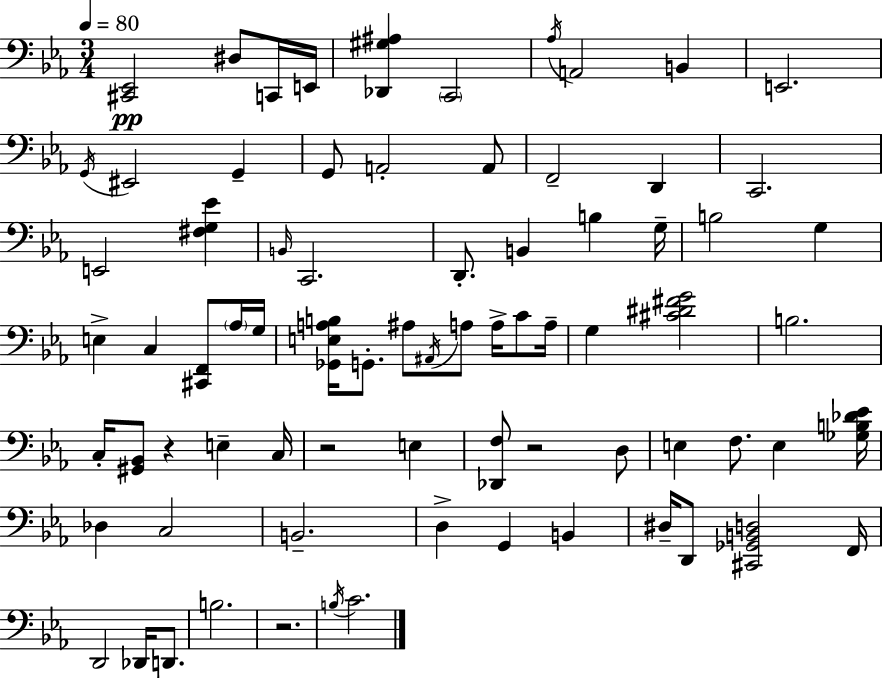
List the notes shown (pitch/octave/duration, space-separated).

[C#2,Eb2]/h D#3/e C2/s E2/s [Db2,G#3,A#3]/q C2/h {Ab3/s} A2/h B2/q E2/h. {G2/s} E#2/h G2/q G2/e A2/h A2/e F2/h D2/q C2/h. E2/h [F#3,G3,Eb4]/q {B2/s} C2/h. D2/e. B2/q B3/q G3/s B3/h G3/q E3/q C3/q [C#2,F2]/e Ab3/s G3/s [Gb2,E3,A3,B3]/s G2/e. A#3/e {A#2/s} A3/e A3/s C4/e A3/s G3/q [C#4,D#4,F#4,G4]/h B3/h. C3/s [G#2,Bb2]/e R/q E3/q C3/s R/h E3/q [Db2,F3]/e R/h D3/e E3/q F3/e. E3/q [Gb3,B3,Db4,Eb4]/s Db3/q C3/h B2/h. D3/q G2/q B2/q D#3/s D2/e [C#2,Gb2,B2,D3]/h F2/s D2/h Db2/s D2/e. B3/h. R/h. {B3/s} C4/h.